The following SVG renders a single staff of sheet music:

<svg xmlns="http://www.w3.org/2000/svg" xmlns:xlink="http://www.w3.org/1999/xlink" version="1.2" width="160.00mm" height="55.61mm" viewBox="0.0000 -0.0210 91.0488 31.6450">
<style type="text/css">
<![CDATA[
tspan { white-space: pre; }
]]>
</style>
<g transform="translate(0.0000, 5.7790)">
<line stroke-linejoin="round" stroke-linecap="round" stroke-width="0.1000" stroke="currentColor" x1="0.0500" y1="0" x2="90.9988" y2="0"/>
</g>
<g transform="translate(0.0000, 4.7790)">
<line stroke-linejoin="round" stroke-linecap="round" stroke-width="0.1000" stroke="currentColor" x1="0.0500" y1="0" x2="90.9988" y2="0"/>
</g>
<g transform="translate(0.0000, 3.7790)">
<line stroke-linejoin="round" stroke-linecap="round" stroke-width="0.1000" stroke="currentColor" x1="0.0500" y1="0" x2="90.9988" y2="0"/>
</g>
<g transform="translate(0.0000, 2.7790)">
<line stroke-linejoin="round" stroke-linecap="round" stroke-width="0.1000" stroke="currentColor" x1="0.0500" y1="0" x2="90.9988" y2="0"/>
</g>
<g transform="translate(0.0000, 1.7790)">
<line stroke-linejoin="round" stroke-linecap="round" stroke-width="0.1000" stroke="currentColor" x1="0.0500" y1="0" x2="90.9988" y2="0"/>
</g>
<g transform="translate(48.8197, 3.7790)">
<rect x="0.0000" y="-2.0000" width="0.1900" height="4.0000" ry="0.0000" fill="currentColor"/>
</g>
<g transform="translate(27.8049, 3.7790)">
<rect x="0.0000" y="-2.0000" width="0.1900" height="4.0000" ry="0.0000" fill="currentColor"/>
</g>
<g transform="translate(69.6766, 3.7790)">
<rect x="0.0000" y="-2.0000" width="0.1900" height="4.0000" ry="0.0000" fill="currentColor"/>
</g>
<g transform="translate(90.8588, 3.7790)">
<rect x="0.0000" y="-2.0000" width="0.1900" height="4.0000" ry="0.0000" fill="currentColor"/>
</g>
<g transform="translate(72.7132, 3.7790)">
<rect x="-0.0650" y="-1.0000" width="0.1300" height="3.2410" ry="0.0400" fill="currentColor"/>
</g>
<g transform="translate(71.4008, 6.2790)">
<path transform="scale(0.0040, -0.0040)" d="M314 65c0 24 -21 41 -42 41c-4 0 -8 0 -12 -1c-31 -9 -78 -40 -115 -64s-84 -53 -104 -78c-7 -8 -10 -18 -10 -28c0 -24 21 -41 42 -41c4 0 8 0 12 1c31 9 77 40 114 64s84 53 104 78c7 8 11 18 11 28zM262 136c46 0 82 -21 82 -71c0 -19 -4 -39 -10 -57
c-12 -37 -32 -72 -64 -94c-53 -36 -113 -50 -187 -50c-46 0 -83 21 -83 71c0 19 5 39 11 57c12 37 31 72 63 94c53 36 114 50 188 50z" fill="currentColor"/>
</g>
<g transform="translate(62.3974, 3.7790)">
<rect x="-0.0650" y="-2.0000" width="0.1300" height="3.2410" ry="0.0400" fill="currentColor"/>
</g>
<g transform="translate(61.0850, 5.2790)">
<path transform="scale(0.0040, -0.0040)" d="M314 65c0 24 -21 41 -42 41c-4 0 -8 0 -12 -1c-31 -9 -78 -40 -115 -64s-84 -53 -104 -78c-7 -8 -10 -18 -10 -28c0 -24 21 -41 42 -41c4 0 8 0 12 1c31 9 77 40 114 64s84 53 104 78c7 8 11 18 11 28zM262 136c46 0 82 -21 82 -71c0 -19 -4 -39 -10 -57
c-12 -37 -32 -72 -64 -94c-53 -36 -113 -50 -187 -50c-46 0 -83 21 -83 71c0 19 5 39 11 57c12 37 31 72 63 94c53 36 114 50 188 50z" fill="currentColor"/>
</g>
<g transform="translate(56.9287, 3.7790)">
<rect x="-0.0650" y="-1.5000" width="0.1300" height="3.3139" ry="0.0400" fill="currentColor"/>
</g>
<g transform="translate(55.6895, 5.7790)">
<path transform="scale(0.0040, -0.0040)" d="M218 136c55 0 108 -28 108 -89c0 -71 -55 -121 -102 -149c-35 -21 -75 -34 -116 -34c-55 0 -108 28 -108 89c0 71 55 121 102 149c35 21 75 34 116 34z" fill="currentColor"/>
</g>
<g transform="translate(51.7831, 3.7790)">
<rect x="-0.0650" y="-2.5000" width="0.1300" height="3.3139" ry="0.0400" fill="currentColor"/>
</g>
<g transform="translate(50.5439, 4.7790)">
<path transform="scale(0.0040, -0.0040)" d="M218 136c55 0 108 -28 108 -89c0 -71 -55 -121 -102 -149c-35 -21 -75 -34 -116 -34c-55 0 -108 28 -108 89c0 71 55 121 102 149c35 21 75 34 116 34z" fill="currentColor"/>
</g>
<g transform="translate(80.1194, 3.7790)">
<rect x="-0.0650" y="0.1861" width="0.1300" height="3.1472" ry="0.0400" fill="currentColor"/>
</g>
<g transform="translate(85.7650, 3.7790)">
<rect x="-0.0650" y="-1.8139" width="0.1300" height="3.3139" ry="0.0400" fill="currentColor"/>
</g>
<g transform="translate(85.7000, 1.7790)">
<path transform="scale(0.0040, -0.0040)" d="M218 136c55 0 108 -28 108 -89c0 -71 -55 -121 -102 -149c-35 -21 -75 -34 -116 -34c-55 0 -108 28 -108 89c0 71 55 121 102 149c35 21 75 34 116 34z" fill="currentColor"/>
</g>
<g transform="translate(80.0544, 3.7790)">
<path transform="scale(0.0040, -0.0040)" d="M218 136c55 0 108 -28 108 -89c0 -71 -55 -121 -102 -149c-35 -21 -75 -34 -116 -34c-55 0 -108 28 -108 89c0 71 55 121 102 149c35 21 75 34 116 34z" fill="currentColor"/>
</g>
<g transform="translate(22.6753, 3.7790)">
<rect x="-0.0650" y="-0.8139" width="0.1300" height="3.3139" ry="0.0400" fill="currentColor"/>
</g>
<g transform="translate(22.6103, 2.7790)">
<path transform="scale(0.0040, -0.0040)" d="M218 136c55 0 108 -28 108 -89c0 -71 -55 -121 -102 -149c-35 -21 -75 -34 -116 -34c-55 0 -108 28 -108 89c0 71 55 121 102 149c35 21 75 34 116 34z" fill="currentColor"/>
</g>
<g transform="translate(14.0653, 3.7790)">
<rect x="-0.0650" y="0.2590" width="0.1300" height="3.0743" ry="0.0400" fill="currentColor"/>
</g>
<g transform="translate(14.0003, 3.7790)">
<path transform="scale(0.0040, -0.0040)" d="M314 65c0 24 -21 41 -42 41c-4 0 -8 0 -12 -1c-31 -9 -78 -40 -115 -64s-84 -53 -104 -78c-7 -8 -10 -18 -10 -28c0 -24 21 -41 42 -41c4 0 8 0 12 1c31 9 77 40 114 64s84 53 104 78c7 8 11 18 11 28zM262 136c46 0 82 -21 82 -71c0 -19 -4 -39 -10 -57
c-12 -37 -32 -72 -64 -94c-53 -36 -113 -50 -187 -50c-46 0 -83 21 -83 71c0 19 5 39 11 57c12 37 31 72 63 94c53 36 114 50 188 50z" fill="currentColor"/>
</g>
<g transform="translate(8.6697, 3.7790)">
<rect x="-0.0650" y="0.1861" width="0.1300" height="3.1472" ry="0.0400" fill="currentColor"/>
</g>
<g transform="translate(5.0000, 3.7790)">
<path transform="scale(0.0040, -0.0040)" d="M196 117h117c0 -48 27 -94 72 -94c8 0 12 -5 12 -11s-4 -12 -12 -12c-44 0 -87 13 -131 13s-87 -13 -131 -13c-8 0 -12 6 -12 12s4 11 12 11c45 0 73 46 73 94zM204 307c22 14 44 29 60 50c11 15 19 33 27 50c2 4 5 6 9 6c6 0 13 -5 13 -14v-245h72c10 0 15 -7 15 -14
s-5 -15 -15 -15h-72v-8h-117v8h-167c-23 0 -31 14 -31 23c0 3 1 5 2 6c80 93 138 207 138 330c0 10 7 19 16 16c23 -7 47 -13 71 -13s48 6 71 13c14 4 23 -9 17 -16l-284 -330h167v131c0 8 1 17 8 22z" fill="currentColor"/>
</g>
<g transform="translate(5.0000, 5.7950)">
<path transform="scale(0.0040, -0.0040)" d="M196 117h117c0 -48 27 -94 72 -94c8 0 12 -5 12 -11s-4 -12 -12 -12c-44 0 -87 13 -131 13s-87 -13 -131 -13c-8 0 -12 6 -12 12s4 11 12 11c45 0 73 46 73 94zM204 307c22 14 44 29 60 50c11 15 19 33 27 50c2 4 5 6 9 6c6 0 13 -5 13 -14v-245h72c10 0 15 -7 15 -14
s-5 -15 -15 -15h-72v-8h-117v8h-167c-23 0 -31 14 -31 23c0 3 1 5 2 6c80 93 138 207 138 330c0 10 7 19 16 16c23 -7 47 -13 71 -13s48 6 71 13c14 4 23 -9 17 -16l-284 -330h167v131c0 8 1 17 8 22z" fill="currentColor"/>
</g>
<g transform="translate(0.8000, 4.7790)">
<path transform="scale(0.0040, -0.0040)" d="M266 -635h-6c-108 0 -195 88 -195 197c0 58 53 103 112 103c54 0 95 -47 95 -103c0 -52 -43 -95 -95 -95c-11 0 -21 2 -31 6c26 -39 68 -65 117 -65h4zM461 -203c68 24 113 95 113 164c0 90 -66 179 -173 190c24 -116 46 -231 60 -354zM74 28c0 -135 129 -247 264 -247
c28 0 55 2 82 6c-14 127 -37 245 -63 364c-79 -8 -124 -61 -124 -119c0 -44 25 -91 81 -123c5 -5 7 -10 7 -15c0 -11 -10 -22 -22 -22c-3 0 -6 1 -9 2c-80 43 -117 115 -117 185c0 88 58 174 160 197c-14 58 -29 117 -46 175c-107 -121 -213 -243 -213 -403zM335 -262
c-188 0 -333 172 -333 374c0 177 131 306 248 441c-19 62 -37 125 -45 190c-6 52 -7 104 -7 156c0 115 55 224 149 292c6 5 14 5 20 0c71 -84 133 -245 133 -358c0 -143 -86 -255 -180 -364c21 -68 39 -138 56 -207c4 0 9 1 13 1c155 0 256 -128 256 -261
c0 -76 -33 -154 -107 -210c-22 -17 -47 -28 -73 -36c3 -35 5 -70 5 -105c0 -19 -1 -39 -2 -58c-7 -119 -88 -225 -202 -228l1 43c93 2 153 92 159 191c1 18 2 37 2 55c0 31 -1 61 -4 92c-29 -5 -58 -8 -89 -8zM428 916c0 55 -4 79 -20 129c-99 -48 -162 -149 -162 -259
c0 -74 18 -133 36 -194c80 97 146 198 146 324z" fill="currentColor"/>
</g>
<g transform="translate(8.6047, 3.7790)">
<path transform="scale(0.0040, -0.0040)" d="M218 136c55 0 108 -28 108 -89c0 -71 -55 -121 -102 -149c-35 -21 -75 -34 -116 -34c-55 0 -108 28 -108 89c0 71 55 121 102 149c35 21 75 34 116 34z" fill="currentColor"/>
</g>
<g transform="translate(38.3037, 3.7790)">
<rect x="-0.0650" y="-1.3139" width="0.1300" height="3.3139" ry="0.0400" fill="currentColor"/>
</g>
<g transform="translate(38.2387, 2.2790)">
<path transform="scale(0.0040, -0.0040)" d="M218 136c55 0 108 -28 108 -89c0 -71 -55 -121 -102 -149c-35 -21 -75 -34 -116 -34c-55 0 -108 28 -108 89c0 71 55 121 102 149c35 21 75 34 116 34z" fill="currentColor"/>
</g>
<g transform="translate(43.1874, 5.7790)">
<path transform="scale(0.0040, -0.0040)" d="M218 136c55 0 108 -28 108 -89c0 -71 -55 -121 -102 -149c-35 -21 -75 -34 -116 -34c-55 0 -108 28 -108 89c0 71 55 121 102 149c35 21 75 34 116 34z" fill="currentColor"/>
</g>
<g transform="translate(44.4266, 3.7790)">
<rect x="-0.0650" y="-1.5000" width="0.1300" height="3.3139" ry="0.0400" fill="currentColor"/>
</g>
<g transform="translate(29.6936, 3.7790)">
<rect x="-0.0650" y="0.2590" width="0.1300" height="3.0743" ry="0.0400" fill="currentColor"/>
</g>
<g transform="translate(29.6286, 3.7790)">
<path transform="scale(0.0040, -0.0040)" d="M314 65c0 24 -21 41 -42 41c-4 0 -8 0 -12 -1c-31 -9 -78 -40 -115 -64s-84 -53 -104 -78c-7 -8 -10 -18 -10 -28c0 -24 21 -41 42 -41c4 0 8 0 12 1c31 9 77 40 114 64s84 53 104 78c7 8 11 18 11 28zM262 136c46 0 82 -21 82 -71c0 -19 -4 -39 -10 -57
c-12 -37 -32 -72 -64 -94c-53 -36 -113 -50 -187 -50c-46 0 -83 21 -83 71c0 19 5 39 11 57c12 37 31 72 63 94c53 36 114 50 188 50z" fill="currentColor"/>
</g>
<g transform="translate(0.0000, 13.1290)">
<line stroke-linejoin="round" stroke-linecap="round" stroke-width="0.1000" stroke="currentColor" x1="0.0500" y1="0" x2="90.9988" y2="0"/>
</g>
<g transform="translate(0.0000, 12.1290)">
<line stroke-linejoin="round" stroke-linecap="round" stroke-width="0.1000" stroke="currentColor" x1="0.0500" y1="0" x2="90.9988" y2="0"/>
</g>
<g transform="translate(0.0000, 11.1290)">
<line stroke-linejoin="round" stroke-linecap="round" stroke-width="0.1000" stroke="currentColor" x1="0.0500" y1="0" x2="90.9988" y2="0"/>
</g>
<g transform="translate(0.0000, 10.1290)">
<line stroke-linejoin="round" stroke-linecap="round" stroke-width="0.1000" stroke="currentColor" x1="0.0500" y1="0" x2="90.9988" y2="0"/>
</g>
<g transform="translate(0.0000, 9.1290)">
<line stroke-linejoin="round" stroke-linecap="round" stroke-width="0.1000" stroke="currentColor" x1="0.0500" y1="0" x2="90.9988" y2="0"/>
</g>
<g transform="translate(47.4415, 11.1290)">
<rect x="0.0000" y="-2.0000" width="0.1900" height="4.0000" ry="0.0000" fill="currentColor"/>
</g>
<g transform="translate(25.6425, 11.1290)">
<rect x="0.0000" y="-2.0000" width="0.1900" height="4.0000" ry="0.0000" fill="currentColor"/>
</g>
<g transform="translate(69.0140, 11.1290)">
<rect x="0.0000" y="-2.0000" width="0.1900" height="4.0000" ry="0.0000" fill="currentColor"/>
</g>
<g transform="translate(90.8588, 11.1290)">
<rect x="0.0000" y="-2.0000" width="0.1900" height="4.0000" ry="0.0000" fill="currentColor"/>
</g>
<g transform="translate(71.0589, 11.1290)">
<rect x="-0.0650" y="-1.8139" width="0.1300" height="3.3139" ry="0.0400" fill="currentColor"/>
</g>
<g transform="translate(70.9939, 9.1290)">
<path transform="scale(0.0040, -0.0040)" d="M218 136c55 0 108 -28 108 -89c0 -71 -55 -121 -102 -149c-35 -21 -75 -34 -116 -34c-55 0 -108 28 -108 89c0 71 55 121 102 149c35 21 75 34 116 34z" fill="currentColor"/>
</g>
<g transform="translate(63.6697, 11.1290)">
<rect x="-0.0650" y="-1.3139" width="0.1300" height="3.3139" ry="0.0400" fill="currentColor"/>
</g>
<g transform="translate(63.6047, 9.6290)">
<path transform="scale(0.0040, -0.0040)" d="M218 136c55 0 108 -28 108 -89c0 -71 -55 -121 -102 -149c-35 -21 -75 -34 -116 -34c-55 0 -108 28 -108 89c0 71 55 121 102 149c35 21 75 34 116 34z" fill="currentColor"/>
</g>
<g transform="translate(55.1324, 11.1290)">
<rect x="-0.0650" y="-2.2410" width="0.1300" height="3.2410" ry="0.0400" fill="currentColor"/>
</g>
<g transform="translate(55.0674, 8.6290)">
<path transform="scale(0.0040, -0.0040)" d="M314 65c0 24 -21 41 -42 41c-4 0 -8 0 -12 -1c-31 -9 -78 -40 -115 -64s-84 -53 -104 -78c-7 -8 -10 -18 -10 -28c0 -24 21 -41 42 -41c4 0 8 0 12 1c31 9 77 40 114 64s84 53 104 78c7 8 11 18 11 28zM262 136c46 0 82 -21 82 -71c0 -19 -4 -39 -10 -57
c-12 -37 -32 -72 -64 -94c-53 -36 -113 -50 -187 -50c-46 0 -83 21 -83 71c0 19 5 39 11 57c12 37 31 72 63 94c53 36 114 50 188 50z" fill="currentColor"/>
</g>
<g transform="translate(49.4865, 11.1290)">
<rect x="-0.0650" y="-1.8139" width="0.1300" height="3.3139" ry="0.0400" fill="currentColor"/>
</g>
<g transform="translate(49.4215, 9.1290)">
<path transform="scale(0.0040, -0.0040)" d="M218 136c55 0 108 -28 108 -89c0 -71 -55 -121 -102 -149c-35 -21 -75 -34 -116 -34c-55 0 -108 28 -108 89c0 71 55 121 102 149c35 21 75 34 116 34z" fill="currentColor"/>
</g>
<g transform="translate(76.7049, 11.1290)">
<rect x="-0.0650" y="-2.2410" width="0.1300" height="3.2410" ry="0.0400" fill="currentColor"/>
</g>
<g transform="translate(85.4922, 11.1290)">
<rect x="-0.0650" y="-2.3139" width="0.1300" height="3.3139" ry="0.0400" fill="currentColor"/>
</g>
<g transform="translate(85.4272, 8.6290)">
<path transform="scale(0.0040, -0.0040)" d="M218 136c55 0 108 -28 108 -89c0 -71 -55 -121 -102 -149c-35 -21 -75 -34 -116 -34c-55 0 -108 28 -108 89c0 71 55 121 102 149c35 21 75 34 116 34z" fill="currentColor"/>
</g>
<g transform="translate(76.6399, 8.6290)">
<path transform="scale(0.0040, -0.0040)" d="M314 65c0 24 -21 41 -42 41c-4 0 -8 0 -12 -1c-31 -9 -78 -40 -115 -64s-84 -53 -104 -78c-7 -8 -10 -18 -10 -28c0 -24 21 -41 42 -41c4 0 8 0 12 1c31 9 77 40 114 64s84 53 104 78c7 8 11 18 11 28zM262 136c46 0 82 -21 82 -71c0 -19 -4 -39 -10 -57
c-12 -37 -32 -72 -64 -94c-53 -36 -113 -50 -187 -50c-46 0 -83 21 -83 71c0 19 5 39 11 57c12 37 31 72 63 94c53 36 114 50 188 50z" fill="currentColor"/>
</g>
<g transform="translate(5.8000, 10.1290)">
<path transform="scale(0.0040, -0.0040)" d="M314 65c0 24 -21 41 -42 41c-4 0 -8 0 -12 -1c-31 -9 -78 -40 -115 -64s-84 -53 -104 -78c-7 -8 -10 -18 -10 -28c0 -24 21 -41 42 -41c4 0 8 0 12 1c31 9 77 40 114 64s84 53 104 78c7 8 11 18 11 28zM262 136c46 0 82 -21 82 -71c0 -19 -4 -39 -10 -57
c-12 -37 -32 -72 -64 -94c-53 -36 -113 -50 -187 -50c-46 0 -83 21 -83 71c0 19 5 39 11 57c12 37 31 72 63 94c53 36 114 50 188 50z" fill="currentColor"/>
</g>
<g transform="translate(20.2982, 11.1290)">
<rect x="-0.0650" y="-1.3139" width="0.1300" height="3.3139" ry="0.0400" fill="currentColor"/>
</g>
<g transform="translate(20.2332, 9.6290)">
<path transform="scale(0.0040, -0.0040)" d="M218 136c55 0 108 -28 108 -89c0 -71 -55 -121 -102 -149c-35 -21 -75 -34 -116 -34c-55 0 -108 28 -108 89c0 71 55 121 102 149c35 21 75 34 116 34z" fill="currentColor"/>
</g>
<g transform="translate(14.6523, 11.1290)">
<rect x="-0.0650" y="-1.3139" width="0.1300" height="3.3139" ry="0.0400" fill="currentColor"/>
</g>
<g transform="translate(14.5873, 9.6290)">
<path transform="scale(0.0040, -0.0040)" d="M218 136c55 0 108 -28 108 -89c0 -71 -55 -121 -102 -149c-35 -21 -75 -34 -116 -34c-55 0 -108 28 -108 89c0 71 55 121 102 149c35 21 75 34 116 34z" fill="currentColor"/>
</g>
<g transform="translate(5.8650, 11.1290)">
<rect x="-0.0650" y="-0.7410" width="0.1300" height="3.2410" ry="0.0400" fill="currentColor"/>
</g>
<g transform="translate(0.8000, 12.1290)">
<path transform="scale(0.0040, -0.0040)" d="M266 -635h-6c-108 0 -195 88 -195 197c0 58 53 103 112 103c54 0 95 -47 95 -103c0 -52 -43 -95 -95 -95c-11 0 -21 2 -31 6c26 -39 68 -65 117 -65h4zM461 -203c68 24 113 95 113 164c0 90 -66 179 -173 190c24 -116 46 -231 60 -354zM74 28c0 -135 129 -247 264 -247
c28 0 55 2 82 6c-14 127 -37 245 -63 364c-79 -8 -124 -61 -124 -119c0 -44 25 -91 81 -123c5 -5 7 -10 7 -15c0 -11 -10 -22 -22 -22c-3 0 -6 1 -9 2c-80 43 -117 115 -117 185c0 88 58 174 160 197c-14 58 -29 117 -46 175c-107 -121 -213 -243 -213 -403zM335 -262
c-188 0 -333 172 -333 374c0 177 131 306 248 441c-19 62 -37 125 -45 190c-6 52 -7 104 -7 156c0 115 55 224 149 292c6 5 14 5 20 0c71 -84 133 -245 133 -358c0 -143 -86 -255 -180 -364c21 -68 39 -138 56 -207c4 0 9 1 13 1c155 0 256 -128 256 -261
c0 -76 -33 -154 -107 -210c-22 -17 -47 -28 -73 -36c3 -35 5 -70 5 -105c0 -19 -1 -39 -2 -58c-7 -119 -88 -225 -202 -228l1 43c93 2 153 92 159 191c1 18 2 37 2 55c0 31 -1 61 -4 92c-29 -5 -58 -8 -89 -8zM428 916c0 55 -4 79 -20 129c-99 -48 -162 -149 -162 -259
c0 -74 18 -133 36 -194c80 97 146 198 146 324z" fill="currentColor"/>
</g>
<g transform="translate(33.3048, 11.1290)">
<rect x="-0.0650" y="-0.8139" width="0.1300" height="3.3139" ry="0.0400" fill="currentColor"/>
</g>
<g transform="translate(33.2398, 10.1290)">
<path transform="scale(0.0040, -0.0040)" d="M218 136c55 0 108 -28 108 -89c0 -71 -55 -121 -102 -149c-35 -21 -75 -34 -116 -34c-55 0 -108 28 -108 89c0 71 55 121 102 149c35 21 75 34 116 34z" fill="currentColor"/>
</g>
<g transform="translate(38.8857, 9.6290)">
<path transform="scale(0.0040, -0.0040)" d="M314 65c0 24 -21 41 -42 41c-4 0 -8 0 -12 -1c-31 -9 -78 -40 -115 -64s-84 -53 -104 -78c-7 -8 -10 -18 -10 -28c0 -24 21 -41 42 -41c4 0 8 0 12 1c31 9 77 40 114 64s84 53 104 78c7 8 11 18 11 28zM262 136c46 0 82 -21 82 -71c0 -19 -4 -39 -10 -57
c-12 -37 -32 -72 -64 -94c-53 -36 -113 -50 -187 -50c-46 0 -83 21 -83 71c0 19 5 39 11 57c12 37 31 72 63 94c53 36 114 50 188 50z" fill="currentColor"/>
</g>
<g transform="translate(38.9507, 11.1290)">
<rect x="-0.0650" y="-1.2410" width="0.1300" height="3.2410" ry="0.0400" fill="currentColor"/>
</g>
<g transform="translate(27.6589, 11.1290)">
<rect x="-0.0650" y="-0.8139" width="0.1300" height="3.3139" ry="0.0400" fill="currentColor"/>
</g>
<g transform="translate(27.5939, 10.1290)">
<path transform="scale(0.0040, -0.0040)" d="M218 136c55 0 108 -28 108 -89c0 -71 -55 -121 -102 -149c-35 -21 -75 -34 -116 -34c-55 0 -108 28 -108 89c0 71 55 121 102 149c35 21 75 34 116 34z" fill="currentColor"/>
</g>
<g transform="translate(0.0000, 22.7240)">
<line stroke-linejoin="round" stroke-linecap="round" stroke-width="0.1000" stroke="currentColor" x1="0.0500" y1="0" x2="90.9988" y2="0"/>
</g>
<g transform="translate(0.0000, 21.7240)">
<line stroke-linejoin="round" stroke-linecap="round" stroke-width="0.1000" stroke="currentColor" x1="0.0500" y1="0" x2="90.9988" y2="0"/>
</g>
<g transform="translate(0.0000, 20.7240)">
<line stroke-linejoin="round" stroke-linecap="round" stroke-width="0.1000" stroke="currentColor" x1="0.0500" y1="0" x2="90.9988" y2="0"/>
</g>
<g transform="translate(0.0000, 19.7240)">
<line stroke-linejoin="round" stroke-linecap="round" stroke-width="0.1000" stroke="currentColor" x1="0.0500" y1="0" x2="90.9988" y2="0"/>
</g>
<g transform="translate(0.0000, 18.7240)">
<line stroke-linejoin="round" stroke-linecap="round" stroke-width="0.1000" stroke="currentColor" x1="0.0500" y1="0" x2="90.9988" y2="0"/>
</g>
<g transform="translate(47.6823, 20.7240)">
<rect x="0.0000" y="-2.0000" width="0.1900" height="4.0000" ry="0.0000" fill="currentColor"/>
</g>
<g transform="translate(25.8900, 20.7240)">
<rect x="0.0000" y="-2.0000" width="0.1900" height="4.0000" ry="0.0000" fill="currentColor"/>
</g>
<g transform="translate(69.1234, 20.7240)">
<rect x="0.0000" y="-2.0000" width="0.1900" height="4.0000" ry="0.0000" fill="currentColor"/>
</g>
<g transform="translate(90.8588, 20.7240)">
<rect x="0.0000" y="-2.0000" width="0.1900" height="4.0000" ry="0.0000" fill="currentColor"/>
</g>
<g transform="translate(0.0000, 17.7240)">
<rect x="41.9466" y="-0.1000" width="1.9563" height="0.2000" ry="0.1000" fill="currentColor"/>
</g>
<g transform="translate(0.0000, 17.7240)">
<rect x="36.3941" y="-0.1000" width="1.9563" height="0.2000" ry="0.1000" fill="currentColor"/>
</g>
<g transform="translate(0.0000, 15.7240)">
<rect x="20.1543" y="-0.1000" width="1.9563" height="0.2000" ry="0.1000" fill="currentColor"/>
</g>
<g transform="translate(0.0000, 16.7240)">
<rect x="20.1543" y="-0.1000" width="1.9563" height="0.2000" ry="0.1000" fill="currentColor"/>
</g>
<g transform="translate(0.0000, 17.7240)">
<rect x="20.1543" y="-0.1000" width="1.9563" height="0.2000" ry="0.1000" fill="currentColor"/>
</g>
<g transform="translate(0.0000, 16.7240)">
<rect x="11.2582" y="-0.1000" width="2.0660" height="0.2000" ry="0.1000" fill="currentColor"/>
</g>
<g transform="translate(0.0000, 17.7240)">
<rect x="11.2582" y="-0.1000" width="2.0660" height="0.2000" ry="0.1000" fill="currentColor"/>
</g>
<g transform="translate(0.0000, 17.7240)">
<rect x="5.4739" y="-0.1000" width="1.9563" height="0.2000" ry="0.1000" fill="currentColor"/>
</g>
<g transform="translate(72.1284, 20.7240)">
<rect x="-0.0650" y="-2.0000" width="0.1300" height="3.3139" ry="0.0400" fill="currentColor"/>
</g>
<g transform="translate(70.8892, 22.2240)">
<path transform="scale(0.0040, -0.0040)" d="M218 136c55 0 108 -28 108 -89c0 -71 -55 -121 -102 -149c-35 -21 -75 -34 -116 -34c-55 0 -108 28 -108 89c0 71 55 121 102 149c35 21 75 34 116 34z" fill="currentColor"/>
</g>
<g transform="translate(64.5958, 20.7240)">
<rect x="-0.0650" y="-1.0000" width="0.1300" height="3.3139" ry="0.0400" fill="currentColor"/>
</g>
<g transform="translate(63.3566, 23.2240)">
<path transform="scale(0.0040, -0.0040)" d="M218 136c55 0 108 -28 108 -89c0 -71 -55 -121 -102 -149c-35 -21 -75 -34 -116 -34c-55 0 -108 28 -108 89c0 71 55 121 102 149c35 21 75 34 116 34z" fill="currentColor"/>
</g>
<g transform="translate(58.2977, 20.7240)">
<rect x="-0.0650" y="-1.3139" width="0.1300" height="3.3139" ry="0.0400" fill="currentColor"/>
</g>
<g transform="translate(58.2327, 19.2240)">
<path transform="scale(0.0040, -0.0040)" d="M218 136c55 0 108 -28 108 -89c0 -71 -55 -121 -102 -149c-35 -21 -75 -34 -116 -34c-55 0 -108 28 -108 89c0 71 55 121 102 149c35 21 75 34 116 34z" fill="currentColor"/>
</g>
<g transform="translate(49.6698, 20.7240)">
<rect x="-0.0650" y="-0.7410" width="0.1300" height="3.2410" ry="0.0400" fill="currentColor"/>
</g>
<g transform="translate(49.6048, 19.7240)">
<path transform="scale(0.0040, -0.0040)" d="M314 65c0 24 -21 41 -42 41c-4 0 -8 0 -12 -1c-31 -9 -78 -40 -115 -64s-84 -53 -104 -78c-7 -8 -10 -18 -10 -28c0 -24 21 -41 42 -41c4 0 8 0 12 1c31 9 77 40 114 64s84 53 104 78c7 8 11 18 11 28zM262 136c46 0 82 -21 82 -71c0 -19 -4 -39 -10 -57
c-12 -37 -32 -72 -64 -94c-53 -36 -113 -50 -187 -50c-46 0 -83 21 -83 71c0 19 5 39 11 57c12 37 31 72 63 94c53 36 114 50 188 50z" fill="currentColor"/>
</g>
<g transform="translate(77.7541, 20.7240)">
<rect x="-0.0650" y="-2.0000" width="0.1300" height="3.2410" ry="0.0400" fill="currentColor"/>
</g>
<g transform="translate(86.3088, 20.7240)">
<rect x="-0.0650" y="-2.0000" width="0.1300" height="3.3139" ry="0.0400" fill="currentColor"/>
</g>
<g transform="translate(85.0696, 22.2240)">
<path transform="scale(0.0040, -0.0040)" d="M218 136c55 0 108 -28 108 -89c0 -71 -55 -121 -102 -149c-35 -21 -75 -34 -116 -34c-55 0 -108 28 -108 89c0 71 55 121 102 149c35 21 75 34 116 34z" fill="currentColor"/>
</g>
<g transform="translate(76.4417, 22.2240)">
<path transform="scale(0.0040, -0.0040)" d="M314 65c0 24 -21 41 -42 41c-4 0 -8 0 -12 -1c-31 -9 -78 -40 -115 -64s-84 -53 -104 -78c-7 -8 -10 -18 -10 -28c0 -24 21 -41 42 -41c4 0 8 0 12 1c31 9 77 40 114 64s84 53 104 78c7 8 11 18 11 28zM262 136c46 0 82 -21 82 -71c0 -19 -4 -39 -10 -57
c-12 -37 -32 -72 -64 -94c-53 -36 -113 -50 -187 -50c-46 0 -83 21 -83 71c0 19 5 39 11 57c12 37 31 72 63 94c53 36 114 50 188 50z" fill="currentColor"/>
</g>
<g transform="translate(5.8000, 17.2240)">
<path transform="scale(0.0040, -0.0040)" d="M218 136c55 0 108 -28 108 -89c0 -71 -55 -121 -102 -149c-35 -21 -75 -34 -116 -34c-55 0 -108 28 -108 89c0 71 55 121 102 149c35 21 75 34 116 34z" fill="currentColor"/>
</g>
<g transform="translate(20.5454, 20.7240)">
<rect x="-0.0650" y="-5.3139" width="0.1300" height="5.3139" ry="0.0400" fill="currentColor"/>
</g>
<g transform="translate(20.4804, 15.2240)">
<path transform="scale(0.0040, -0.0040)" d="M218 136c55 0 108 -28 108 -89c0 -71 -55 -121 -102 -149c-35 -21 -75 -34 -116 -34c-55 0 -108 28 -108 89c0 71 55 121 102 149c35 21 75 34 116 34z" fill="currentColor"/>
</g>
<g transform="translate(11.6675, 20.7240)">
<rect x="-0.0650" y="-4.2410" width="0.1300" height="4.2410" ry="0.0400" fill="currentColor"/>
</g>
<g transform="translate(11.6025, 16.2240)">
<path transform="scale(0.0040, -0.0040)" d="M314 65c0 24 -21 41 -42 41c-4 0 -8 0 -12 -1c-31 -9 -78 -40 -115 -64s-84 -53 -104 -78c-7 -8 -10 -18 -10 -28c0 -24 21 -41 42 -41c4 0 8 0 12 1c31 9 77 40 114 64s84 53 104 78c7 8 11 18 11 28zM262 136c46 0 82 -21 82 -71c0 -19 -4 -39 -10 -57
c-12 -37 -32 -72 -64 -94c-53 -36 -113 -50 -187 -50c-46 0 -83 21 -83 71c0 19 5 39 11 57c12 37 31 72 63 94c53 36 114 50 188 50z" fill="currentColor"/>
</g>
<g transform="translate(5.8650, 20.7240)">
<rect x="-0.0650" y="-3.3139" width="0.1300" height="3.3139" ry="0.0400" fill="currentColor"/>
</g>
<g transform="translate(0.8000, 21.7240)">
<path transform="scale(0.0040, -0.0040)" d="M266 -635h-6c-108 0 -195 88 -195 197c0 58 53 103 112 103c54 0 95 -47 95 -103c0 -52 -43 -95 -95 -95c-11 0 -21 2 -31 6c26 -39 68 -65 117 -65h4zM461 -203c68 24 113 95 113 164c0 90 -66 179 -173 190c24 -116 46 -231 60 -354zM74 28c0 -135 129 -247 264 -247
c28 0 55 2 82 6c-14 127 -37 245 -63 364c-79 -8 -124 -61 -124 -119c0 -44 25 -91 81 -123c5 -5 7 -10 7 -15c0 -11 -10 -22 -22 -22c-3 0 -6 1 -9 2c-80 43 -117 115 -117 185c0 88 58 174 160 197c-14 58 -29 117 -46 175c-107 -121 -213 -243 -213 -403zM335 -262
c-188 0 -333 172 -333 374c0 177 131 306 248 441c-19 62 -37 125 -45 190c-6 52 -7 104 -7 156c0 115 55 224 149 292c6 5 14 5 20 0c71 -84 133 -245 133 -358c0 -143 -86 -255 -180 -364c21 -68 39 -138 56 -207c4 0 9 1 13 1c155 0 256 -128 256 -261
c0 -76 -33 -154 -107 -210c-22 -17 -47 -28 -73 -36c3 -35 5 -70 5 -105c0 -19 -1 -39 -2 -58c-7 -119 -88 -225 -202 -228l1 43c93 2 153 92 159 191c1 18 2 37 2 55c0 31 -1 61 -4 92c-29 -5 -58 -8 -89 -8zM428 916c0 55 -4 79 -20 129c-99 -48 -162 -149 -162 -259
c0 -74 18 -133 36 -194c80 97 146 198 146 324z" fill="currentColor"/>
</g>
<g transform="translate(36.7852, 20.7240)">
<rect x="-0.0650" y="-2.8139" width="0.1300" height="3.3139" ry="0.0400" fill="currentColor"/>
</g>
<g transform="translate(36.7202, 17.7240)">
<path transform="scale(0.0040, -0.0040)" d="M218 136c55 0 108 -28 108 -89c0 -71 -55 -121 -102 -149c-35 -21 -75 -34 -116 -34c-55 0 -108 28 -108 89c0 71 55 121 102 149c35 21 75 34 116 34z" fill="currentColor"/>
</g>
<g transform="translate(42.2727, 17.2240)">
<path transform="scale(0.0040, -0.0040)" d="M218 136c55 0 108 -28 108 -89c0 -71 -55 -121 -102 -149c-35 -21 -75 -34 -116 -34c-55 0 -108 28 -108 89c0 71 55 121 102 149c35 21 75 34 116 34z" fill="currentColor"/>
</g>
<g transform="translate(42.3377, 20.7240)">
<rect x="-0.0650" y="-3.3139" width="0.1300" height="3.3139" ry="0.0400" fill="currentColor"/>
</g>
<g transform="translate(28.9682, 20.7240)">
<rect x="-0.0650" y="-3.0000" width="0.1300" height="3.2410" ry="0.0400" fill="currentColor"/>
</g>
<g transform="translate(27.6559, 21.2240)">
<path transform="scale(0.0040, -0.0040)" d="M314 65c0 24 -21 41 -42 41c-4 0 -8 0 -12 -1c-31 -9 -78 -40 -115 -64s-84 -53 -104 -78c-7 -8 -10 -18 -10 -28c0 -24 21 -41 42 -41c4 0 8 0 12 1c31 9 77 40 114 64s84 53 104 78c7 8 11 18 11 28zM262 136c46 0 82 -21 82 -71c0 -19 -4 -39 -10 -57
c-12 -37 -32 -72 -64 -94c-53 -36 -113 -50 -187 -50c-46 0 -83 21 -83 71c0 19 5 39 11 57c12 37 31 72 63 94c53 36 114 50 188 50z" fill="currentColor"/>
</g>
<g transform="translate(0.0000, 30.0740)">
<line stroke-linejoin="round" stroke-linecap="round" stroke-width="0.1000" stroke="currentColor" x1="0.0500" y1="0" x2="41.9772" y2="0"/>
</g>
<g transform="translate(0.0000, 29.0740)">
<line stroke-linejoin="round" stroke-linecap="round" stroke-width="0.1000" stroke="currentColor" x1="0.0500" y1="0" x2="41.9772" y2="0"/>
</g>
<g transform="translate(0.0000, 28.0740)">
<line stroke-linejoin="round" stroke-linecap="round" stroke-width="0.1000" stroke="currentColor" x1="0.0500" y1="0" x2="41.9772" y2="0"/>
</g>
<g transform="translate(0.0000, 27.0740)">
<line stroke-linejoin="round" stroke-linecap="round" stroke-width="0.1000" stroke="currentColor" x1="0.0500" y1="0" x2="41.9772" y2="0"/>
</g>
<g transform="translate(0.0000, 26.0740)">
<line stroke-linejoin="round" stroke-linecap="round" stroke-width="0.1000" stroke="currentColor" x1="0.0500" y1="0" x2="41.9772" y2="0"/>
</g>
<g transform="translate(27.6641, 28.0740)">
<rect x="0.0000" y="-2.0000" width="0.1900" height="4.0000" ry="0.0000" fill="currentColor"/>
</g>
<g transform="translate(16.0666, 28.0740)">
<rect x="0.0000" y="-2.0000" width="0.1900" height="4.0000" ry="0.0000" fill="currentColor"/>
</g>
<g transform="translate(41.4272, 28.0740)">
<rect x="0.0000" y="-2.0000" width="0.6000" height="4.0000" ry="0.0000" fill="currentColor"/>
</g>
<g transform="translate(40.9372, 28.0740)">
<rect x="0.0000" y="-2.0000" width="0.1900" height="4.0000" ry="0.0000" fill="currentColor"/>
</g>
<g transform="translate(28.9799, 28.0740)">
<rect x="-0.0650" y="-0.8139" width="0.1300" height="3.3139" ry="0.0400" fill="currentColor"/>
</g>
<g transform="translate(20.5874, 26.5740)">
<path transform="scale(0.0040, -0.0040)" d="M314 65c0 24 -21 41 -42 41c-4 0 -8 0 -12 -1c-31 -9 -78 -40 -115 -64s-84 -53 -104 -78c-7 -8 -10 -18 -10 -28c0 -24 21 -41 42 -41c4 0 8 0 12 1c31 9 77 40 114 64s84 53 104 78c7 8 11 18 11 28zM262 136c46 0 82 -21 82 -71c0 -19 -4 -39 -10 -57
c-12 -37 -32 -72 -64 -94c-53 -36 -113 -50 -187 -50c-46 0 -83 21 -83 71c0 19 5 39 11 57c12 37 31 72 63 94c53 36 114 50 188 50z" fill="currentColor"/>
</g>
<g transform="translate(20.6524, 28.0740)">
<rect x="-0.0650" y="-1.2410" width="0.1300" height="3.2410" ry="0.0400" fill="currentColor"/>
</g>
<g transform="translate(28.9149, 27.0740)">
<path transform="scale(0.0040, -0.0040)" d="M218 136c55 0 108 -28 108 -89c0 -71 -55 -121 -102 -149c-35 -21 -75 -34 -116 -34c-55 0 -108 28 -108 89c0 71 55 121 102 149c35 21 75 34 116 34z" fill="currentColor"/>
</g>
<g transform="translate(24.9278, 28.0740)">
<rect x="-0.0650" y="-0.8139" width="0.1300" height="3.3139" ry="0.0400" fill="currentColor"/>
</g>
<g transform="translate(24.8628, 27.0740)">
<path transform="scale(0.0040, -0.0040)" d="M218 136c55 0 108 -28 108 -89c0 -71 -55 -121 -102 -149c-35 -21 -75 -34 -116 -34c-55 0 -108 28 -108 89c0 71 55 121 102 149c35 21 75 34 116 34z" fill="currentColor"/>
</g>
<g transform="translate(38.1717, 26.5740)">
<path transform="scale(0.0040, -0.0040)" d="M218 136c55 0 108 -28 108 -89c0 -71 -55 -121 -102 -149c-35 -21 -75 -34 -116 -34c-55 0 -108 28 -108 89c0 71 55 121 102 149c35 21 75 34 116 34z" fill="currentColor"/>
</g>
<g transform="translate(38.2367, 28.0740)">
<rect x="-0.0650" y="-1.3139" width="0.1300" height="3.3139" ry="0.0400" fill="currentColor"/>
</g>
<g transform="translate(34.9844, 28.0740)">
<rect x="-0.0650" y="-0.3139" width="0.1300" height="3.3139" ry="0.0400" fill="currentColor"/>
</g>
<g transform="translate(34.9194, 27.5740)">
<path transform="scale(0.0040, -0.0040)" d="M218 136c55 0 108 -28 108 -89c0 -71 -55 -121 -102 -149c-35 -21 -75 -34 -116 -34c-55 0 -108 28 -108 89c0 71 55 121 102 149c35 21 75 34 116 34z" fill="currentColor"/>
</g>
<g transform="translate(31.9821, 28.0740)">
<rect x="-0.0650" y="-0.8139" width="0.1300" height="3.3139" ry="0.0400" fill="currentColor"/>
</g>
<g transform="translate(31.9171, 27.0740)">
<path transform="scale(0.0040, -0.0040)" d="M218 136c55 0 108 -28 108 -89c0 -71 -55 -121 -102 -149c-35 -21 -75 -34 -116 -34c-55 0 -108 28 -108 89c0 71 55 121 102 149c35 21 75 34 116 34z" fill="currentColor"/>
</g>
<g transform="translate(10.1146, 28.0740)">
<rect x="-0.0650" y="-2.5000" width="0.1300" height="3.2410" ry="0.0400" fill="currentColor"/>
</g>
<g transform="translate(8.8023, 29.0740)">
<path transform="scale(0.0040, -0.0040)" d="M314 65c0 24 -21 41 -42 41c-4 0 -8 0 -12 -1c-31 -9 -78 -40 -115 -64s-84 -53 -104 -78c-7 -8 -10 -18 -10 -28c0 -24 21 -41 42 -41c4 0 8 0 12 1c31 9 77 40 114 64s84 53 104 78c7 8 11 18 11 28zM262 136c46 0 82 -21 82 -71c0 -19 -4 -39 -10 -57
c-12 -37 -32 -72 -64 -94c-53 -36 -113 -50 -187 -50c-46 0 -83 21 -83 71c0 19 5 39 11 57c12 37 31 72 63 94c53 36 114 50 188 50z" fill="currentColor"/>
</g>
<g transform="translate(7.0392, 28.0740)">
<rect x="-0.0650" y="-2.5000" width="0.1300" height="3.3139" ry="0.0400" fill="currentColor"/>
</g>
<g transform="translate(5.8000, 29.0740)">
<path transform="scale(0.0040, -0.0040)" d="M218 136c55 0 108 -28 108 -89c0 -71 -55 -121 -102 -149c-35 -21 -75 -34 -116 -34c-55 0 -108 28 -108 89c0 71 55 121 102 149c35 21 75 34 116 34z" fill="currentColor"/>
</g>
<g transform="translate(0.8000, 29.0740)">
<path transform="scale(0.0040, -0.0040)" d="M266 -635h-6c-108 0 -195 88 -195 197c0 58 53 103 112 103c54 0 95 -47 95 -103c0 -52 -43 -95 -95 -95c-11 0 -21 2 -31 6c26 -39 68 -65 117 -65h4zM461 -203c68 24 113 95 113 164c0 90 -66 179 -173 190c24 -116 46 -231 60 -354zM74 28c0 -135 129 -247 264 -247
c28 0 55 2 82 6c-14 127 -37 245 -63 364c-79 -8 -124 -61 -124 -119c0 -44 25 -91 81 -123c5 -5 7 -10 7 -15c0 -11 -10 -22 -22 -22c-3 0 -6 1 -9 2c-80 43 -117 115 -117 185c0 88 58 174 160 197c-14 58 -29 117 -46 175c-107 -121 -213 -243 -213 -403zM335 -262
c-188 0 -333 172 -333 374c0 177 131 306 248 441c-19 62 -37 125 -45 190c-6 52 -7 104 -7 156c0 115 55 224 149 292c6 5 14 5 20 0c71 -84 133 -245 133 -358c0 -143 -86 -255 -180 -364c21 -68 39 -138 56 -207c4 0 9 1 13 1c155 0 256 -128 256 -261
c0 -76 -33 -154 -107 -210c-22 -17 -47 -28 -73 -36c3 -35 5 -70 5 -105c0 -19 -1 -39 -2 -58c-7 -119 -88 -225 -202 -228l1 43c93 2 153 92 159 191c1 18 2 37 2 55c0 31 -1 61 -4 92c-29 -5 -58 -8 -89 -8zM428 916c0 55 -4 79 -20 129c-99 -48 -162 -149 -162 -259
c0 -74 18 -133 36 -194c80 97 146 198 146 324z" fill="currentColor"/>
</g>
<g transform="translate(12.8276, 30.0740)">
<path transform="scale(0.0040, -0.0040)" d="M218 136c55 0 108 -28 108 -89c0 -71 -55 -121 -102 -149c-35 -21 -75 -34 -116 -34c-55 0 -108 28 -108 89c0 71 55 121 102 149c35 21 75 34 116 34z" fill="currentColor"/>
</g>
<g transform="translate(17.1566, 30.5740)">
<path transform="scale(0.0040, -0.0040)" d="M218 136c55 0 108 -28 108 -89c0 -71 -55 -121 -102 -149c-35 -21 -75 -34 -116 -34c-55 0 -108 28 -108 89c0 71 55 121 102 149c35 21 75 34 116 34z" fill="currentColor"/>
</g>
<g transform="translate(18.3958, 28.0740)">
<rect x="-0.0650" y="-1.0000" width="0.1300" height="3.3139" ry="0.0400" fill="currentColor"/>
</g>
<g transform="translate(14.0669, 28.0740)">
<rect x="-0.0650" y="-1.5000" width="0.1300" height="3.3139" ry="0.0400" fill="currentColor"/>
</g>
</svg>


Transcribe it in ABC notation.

X:1
T:
M:4/4
L:1/8
K:C
B2 B4 d2 | B4 e2 E2 | G2 E2 F4 | D4 B2 f2 |
d4 e2 e2 | d2 d2 e4 | f2 g4 e2 | f2 g4 g2 |
b2 d'4 f'2 | A4 a2 b2 | d4 e2 D2 | F2 F4 F2 |
G2 G4 E2 | D2 e4 d2 | d2 d2 c2 e2 |]